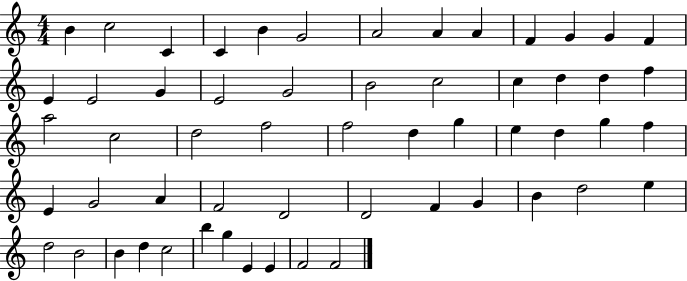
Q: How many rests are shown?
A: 0